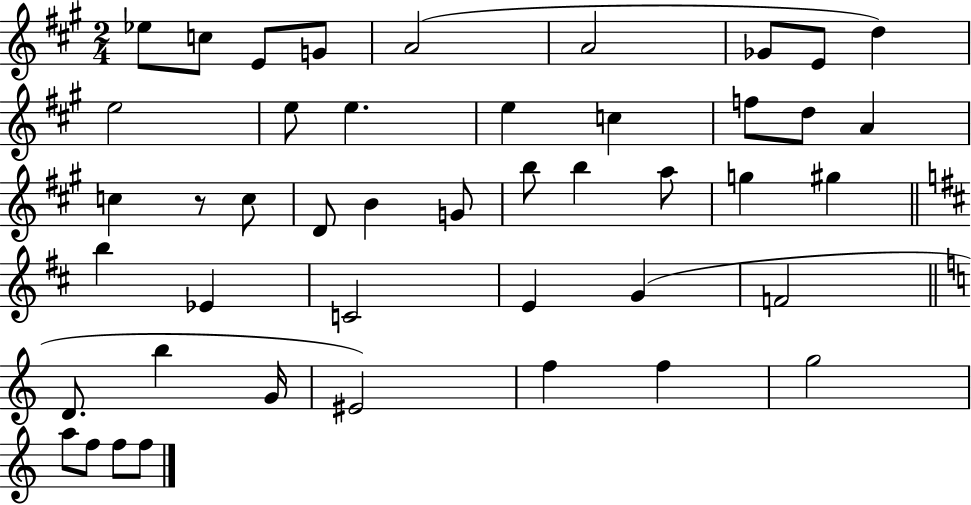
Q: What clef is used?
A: treble